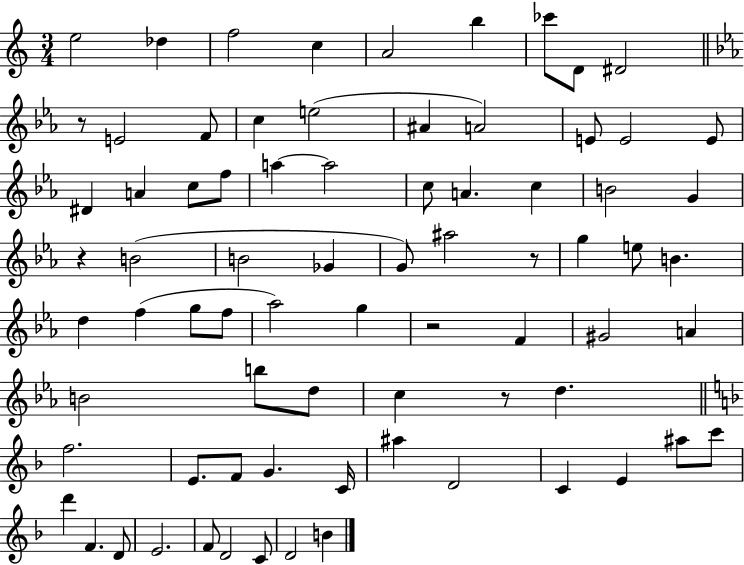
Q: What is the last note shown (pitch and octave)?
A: B4